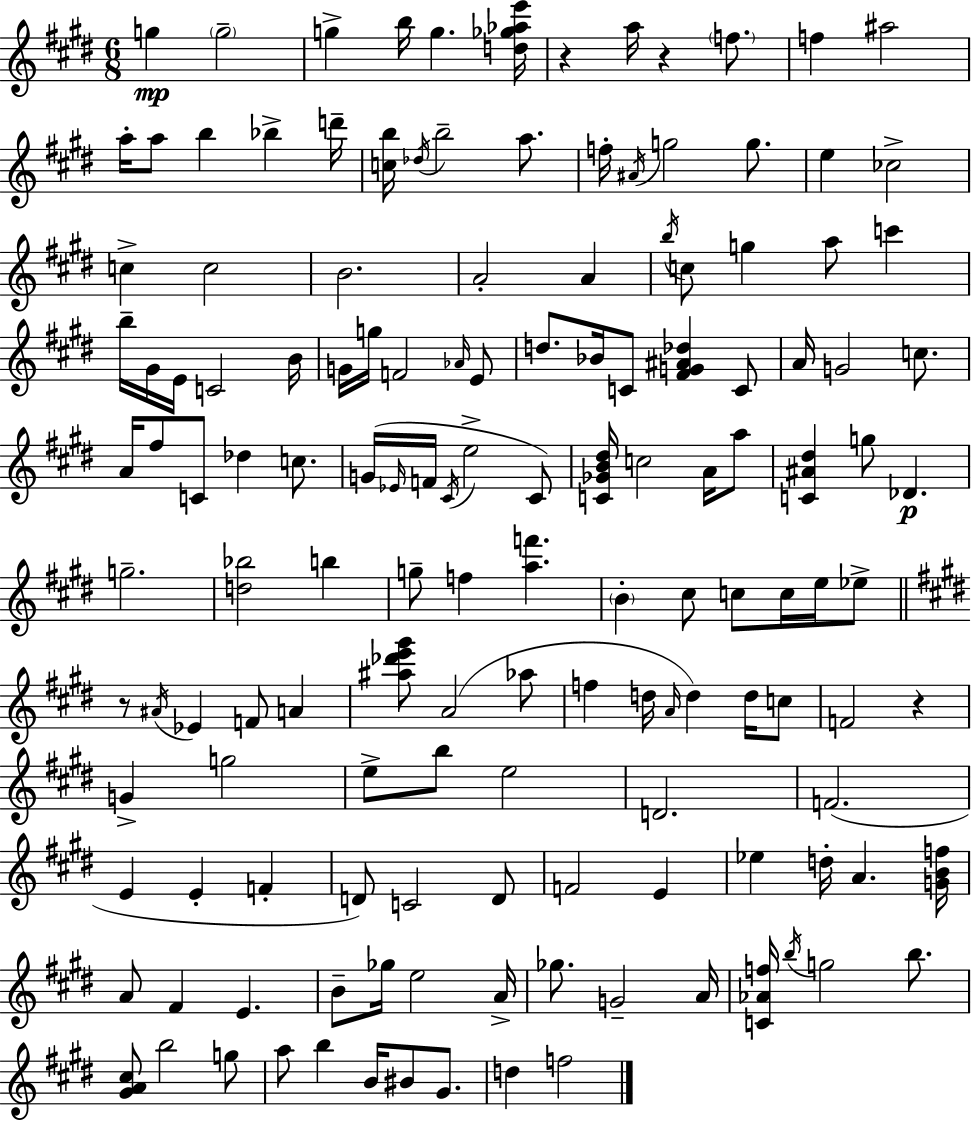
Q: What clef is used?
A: treble